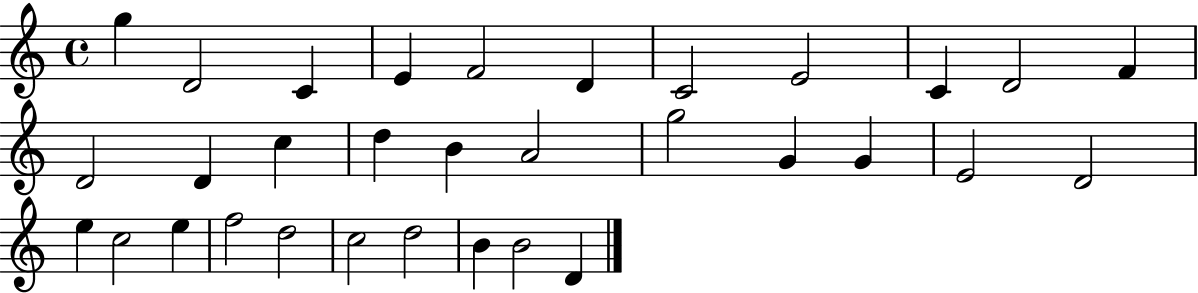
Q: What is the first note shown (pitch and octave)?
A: G5